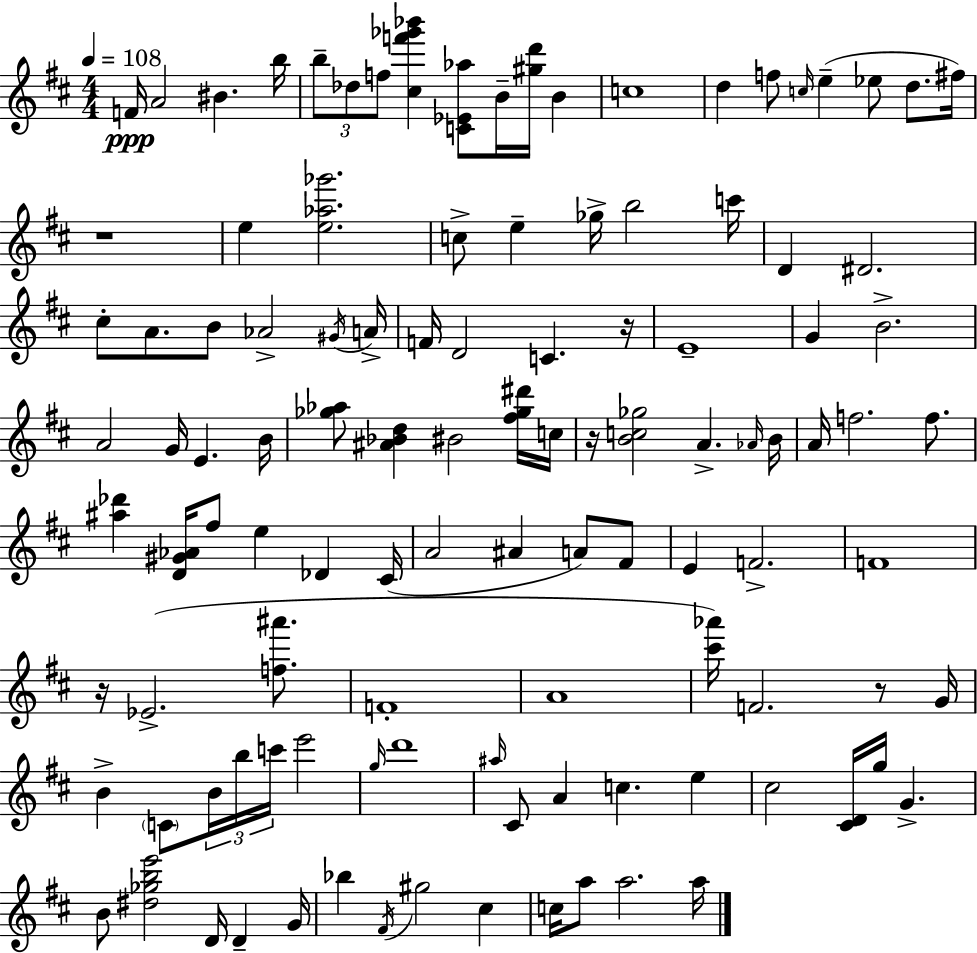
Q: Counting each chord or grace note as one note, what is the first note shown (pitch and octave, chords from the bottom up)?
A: F4